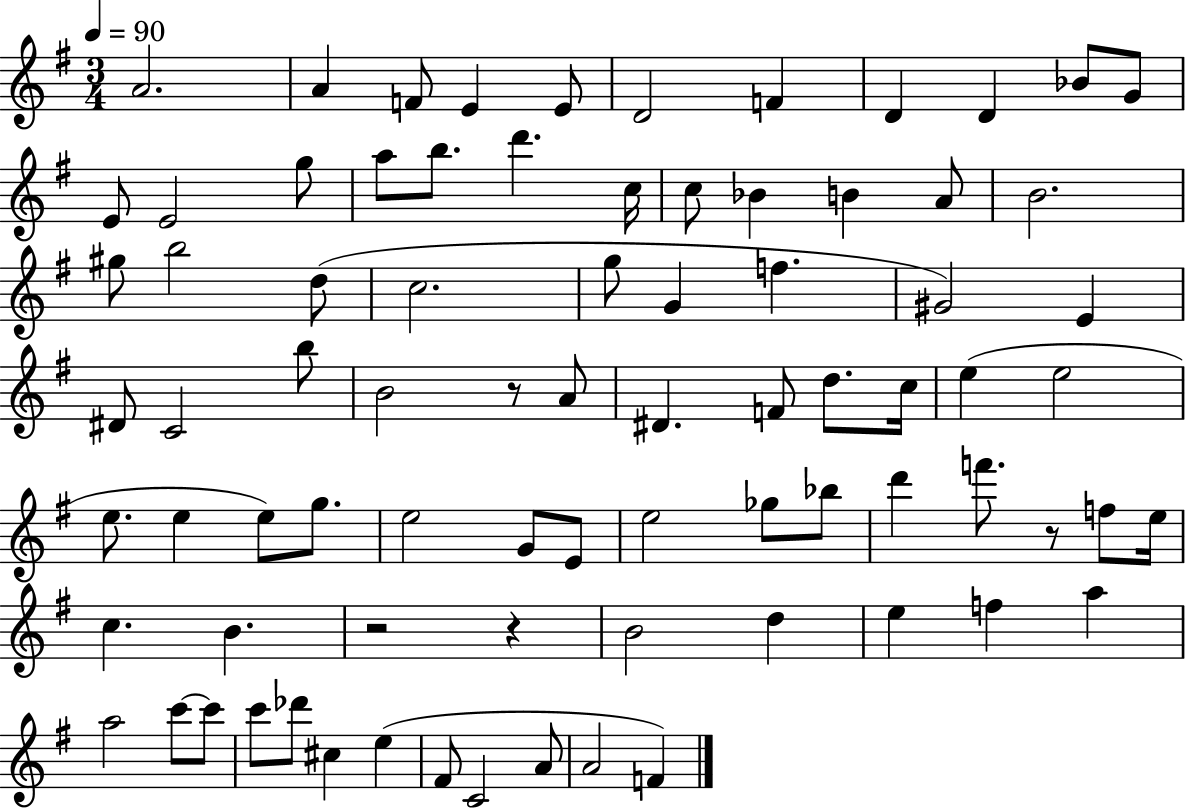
A4/h. A4/q F4/e E4/q E4/e D4/h F4/q D4/q D4/q Bb4/e G4/e E4/e E4/h G5/e A5/e B5/e. D6/q. C5/s C5/e Bb4/q B4/q A4/e B4/h. G#5/e B5/h D5/e C5/h. G5/e G4/q F5/q. G#4/h E4/q D#4/e C4/h B5/e B4/h R/e A4/e D#4/q. F4/e D5/e. C5/s E5/q E5/h E5/e. E5/q E5/e G5/e. E5/h G4/e E4/e E5/h Gb5/e Bb5/e D6/q F6/e. R/e F5/e E5/s C5/q. B4/q. R/h R/q B4/h D5/q E5/q F5/q A5/q A5/h C6/e C6/e C6/e Db6/e C#5/q E5/q F#4/e C4/h A4/e A4/h F4/q